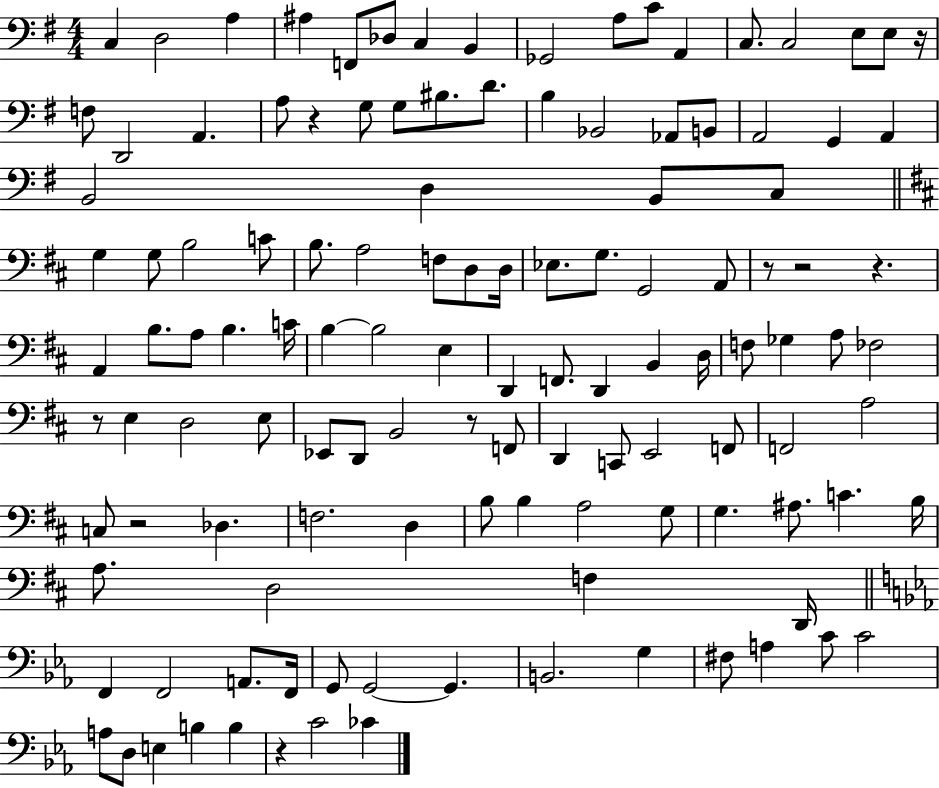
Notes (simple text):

C3/q D3/h A3/q A#3/q F2/e Db3/e C3/q B2/q Gb2/h A3/e C4/e A2/q C3/e. C3/h E3/e E3/e R/s F3/e D2/h A2/q. A3/e R/q G3/e G3/e B#3/e. D4/e. B3/q Bb2/h Ab2/e B2/e A2/h G2/q A2/q B2/h D3/q B2/e C3/e G3/q G3/e B3/h C4/e B3/e. A3/h F3/e D3/e D3/s Eb3/e. G3/e. G2/h A2/e R/e R/h R/q. A2/q B3/e. A3/e B3/q. C4/s B3/q B3/h E3/q D2/q F2/e. D2/q B2/q D3/s F3/e Gb3/q A3/e Fb3/h R/e E3/q D3/h E3/e Eb2/e D2/e B2/h R/e F2/e D2/q C2/e E2/h F2/e F2/h A3/h C3/e R/h Db3/q. F3/h. D3/q B3/e B3/q A3/h G3/e G3/q. A#3/e. C4/q. B3/s A3/e. D3/h F3/q D2/s F2/q F2/h A2/e. F2/s G2/e G2/h G2/q. B2/h. G3/q F#3/e A3/q C4/e C4/h A3/e D3/e E3/q B3/q B3/q R/q C4/h Cb4/q